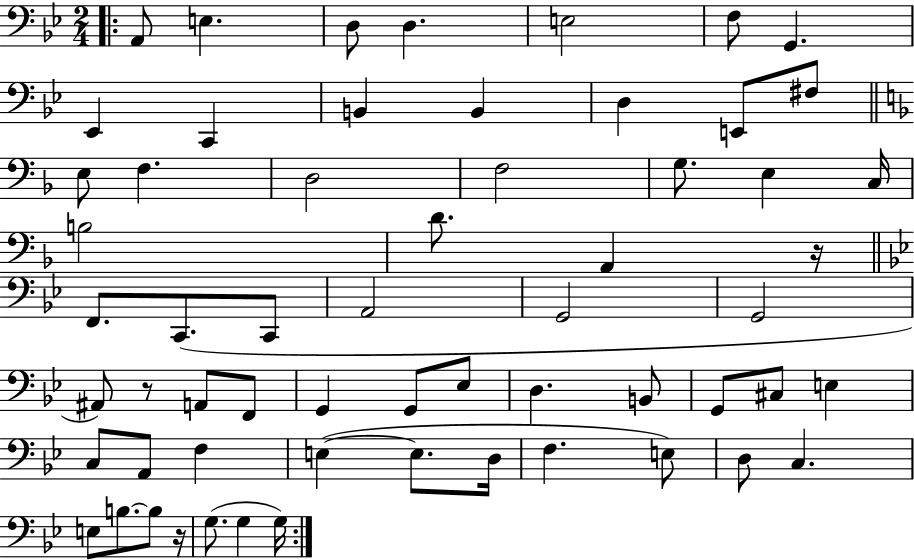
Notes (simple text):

A2/e E3/q. D3/e D3/q. E3/h F3/e G2/q. Eb2/q C2/q B2/q B2/q D3/q E2/e F#3/e E3/e F3/q. D3/h F3/h G3/e. E3/q C3/s B3/h D4/e. A2/q R/s F2/e. C2/e. C2/e A2/h G2/h G2/h A#2/e R/e A2/e F2/e G2/q G2/e Eb3/e D3/q. B2/e G2/e C#3/e E3/q C3/e A2/e F3/q E3/q E3/e. D3/s F3/q. E3/e D3/e C3/q. E3/e B3/e. B3/e R/s G3/e. G3/q G3/s